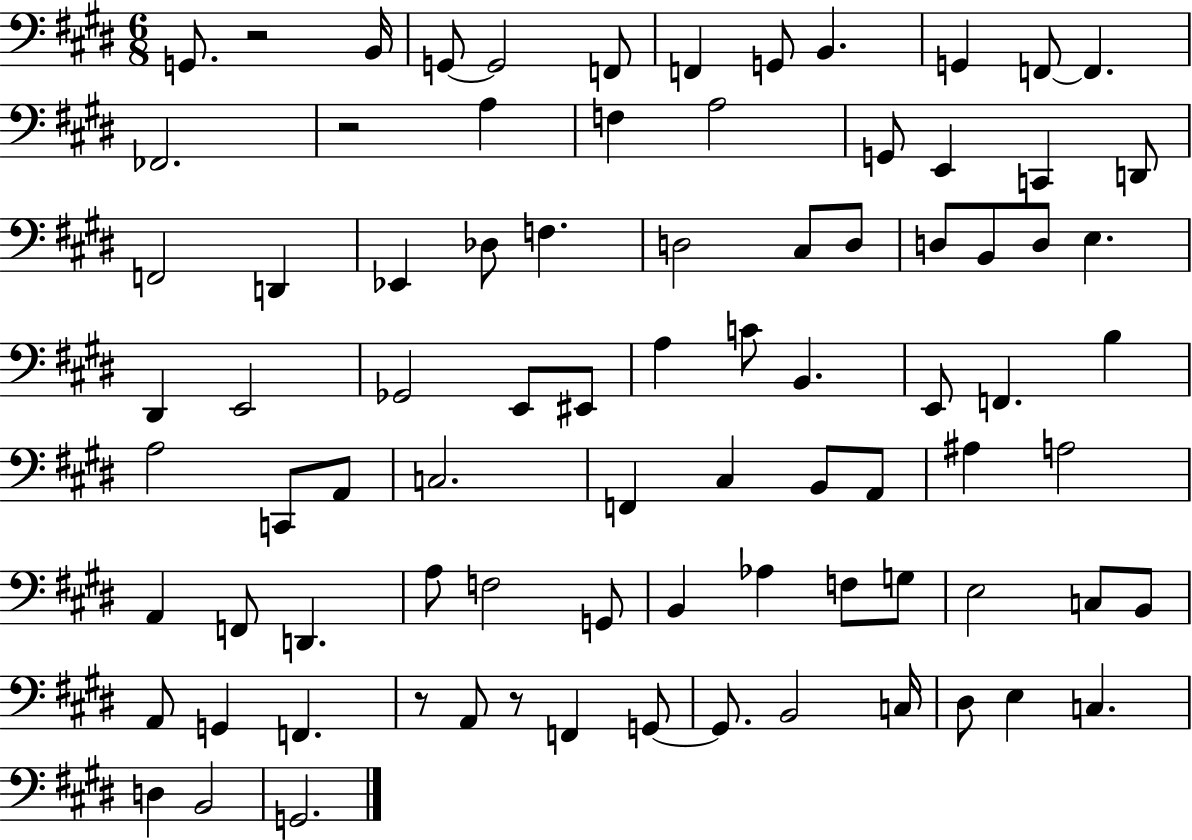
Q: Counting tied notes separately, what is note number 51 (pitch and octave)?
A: A#3